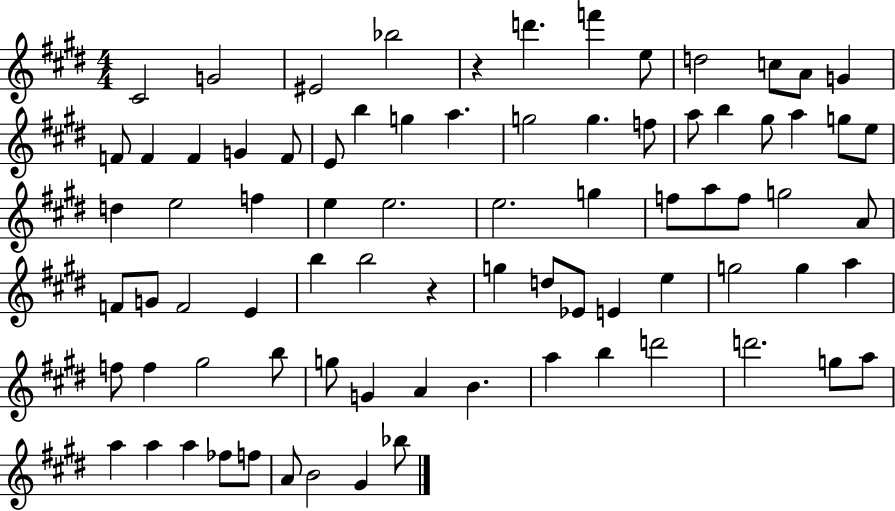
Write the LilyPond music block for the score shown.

{
  \clef treble
  \numericTimeSignature
  \time 4/4
  \key e \major
  cis'2 g'2 | eis'2 bes''2 | r4 d'''4. f'''4 e''8 | d''2 c''8 a'8 g'4 | \break f'8 f'4 f'4 g'4 f'8 | e'8 b''4 g''4 a''4. | g''2 g''4. f''8 | a''8 b''4 gis''8 a''4 g''8 e''8 | \break d''4 e''2 f''4 | e''4 e''2. | e''2. g''4 | f''8 a''8 f''8 g''2 a'8 | \break f'8 g'8 f'2 e'4 | b''4 b''2 r4 | g''4 d''8 ees'8 e'4 e''4 | g''2 g''4 a''4 | \break f''8 f''4 gis''2 b''8 | g''8 g'4 a'4 b'4. | a''4 b''4 d'''2 | d'''2. g''8 a''8 | \break a''4 a''4 a''4 fes''8 f''8 | a'8 b'2 gis'4 bes''8 | \bar "|."
}